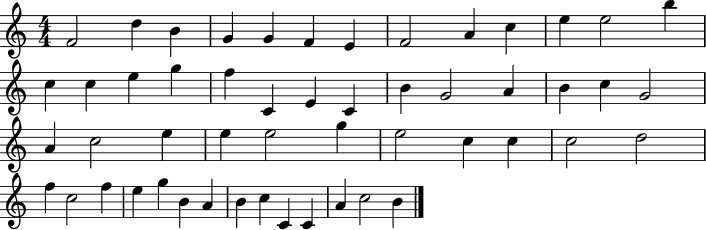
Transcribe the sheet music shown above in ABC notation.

X:1
T:
M:4/4
L:1/8
K:C
F4 d2 B2 | G2 G2 F2 E2 | F4 A2 c2 | e2 e4 b2 |
c2 c2 e2 g2 | f2 C2 E2 C2 | B2 G4 A2 | B2 c2 G4 |
A2 c4 e2 | e2 e4 g2 | e4 c2 c2 | c4 d4 |
f2 c4 f2 | e2 g2 B2 A2 | B2 c2 C2 C2 | A2 c4 B2 |]